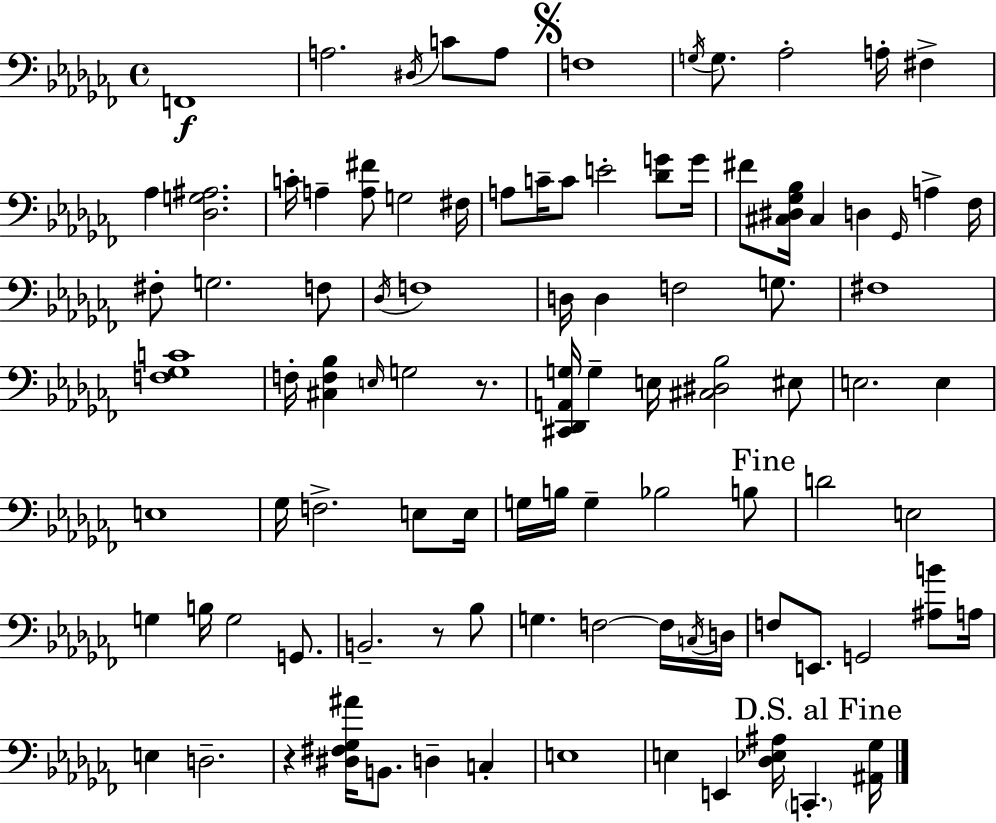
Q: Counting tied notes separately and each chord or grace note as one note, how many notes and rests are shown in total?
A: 96